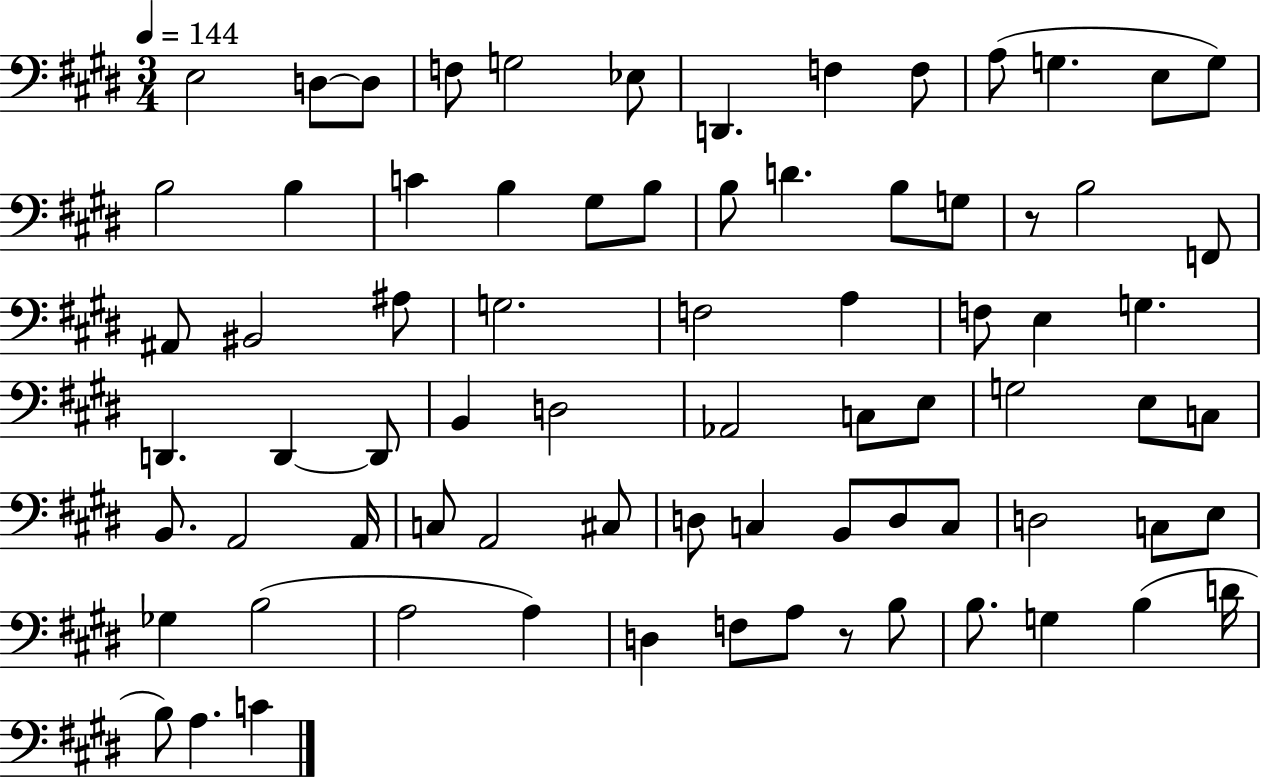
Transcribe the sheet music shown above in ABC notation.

X:1
T:
M:3/4
L:1/8
Q:1/4=144
K:E clef=bass
E,4 =D,- =D, | =F, =G,4 _E, | =D,,3 =F,2 =F, | (A, =G,3 E, =G,) |
B,4 B,2 | =C2 B,2 G, B, | B, =D3 B, =G, | z B,4 =F,, |
^A,, ^B,,4 ^A, | =G,6 | =F,4 A,2 | =F, E,2 =G,3 |
=D,,3 =D,,2- =D,, | B,,2 =D,4 | _A,,4 =C, E, | =G,4 E, =C, |
B,,3/2 A,,4 A,,/2 | =C, A,,4 ^C, | =D, =C,2 B,, =D, =C, | =D,4 =C, E, |
_G,2 (B,4 | A,4 A,2) | =D,2 =F, A, z B, | B,3/2 =G,2 (B,2 =D/2 |
B,) A,3 =C2 |]